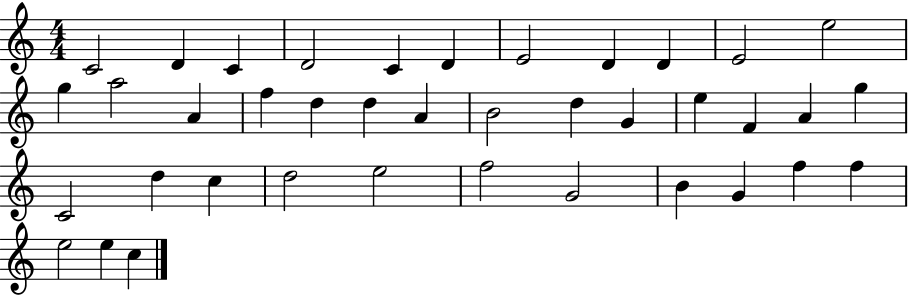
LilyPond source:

{
  \clef treble
  \numericTimeSignature
  \time 4/4
  \key c \major
  c'2 d'4 c'4 | d'2 c'4 d'4 | e'2 d'4 d'4 | e'2 e''2 | \break g''4 a''2 a'4 | f''4 d''4 d''4 a'4 | b'2 d''4 g'4 | e''4 f'4 a'4 g''4 | \break c'2 d''4 c''4 | d''2 e''2 | f''2 g'2 | b'4 g'4 f''4 f''4 | \break e''2 e''4 c''4 | \bar "|."
}